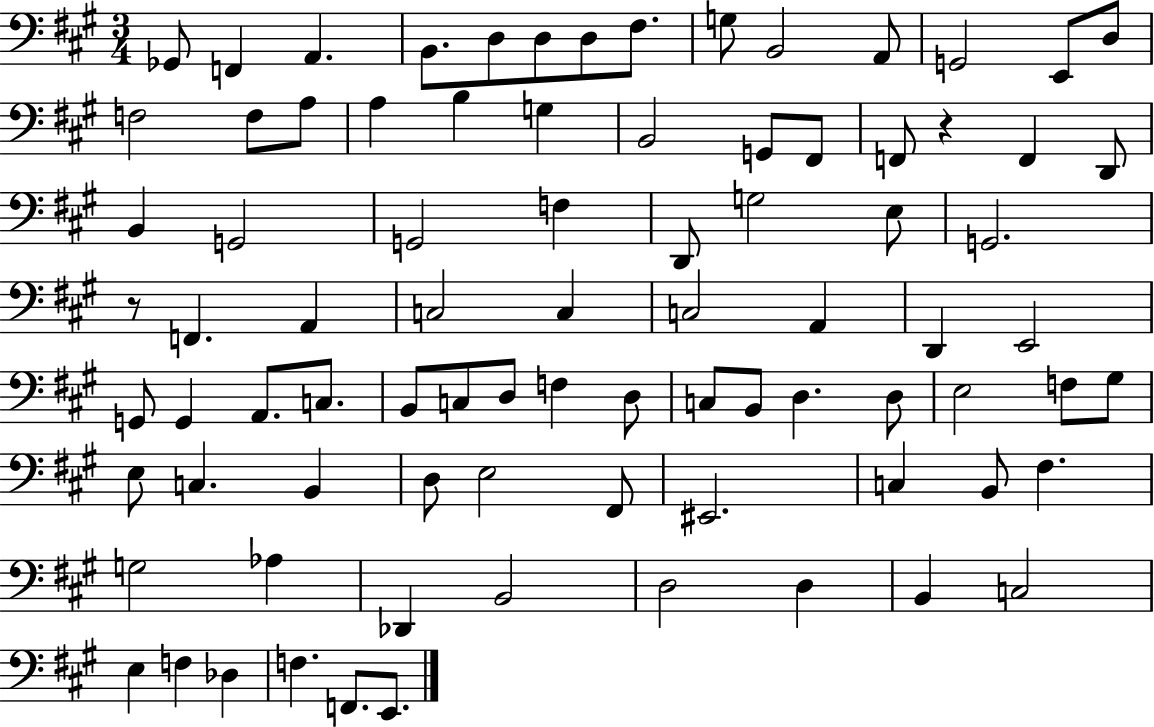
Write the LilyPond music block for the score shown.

{
  \clef bass
  \numericTimeSignature
  \time 3/4
  \key a \major
  ges,8 f,4 a,4. | b,8. d8 d8 d8 fis8. | g8 b,2 a,8 | g,2 e,8 d8 | \break f2 f8 a8 | a4 b4 g4 | b,2 g,8 fis,8 | f,8 r4 f,4 d,8 | \break b,4 g,2 | g,2 f4 | d,8 g2 e8 | g,2. | \break r8 f,4. a,4 | c2 c4 | c2 a,4 | d,4 e,2 | \break g,8 g,4 a,8. c8. | b,8 c8 d8 f4 d8 | c8 b,8 d4. d8 | e2 f8 gis8 | \break e8 c4. b,4 | d8 e2 fis,8 | eis,2. | c4 b,8 fis4. | \break g2 aes4 | des,4 b,2 | d2 d4 | b,4 c2 | \break e4 f4 des4 | f4. f,8. e,8. | \bar "|."
}